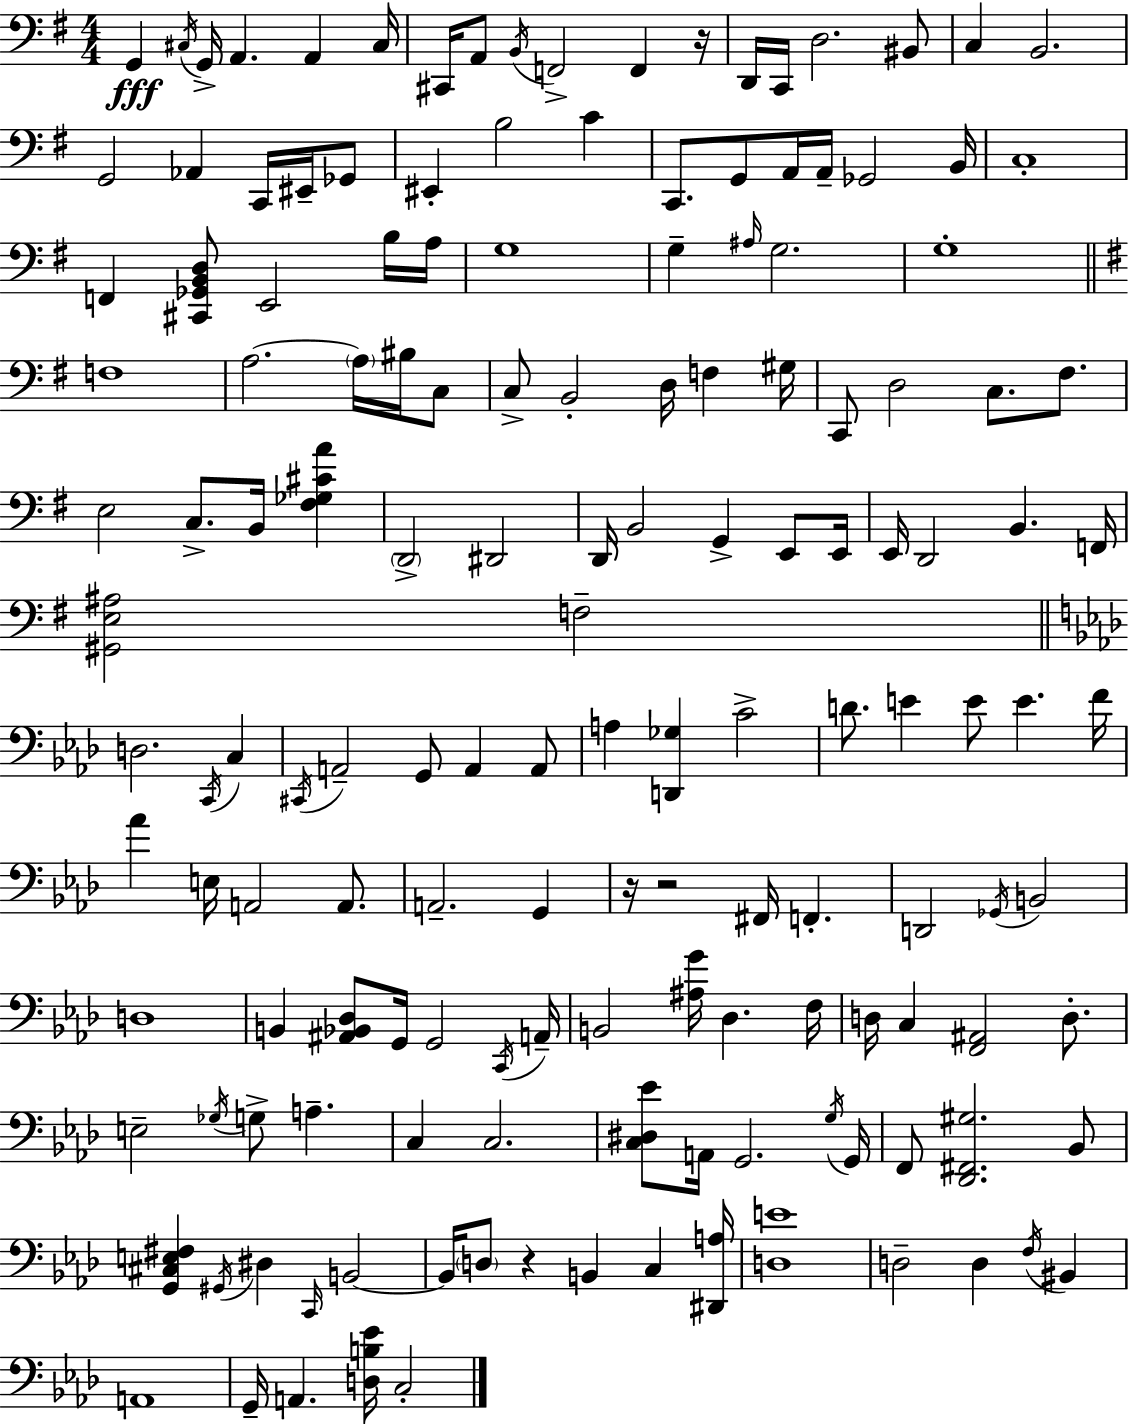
X:1
T:
M:4/4
L:1/8
K:Em clef=bass
!fff!G,,2 {/^C,/2} !accent!G,,/2 A,,3 A,,2 ^C,/2 | ^C,,/2 A,, {/B,,/2} !accent!=F,,4 =F,,2 z/2 | D,,/2 C,,/2 D,6 ^B,, | C,2 B,,6 |
G,,4 _A,,2 C,,/2 !tenuto!^E,,/2 _G,, | .^E,,2 B,4 C2 | C,,3/2 G,, A,,/2 !tenuto!A,,/2 _G,,4 B,,/2 | .C,8 |
=F,,2 [^C,,_G,,B,,D,] E,,4 B,/2 A,/2 | G,8 | !tenuto!G,2 {^A,/2} G,6 | .G,8 ||
K:G clef=bass
=F,8 | A,6- A,/2 ^B,/2 C, | !accent!C, .B,,4 D,/2 =F,2 ^G,/2 | C,, D,4 C,3/2 F,3/2 |
E,4 !accent!C,3/2 B,,/2 [F,_G,^CA]2 | !accent!D,,4 ^D,,4 | D,,/2 B,,4 !accent!G,,2 E,, E,,/2 | E,,/2 D,,4 B,,3 =F,,/2 |
[^G,,E,^A,]4 !tenuto!=F,4 ||
K:Ab clef=bass
=D,6 {/C,,/2} C,2 | {/^C,,/2} !tenuto!=A,,4 G,, =A,,2 =A,, | =A,2 [=D,,_G,]2 !accent!C4 | =D3/2 =E2 =E =E3 F/2 |
A2 =E,/2 =A,,4 =A,,3/2 | !tenuto!=A,,6 G,,2 | z/2 z4 ^F,,/2 .=F,,3 | =D,,4 {/_G,,/2} =B,,4 |
=D,8 | =B,,2 [^A,,_B,,D,] G,,/2 G,,4 {/C,,/2} !tenuto!=A,,/2 | =B,,4 [^A,G]/2 D,3 F,/2 | =D,/2 C,2 [F,,^A,,]4 .=D,3/2 |
!tenuto!=E,4 {/_G,/2} !accent!=G, !tenuto!=A,3 | C,2 C,6 | [C,^D,E] =A,,/2 G,,6 {/G,/2} G,,/2 | F,, [D,,^F,,^G,]6 B,, |
[G,,^C,=E,^F,]2 {/^G,,/2} ^D,2 {=C,,/2} =B,,4- | =B,,/2 =D, z2 =B,,2 C,2 [^D,,=A,]/2 | [=D,=E]8 | !tenuto!=D,4 =D,2 {/F,/2} ^B,,2 |
=A,,8 | !tenuto!G,,/2 =A,,3 [=D,=B,E]/2 .C,4 |]